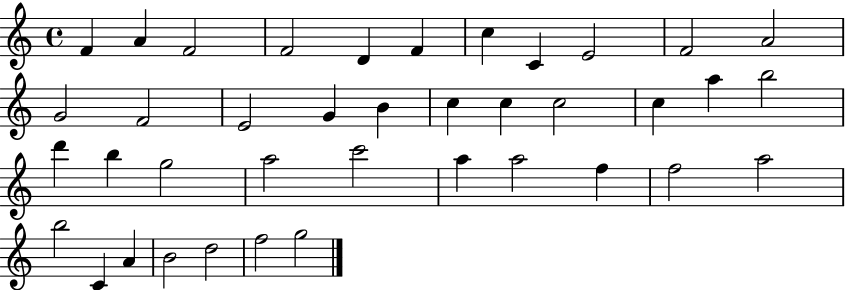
{
  \clef treble
  \time 4/4
  \defaultTimeSignature
  \key c \major
  f'4 a'4 f'2 | f'2 d'4 f'4 | c''4 c'4 e'2 | f'2 a'2 | \break g'2 f'2 | e'2 g'4 b'4 | c''4 c''4 c''2 | c''4 a''4 b''2 | \break d'''4 b''4 g''2 | a''2 c'''2 | a''4 a''2 f''4 | f''2 a''2 | \break b''2 c'4 a'4 | b'2 d''2 | f''2 g''2 | \bar "|."
}